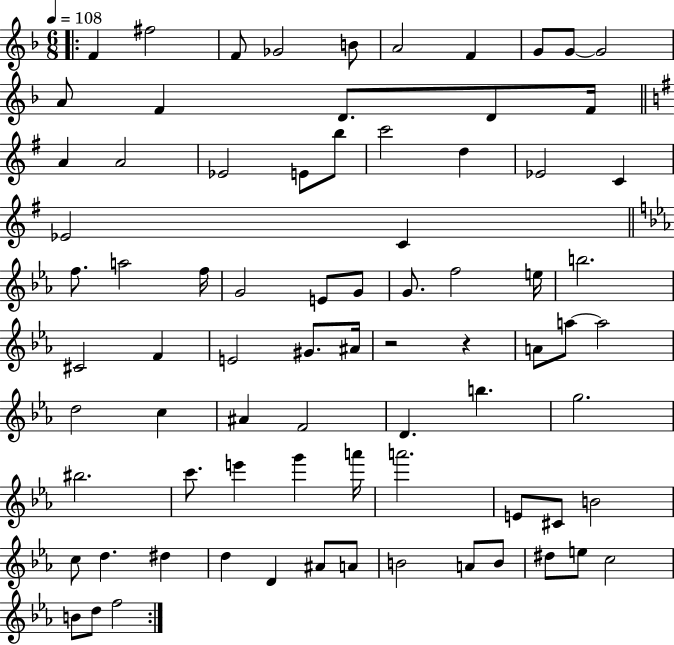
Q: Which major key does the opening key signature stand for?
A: F major